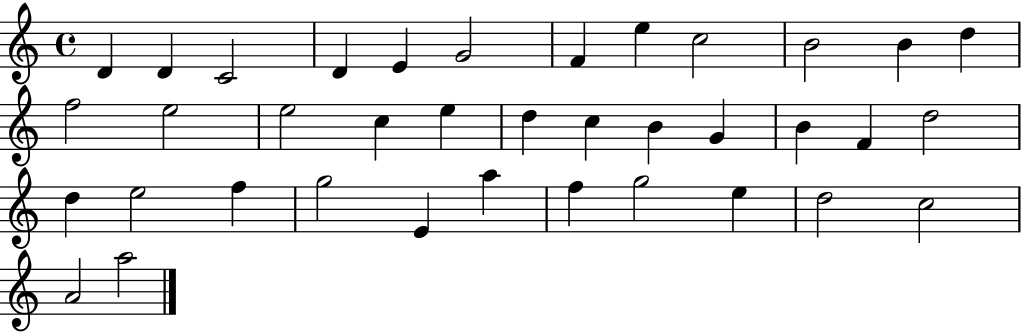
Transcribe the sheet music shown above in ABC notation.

X:1
T:
M:C
L:1/8
K:C
D2 D2 C4 | D2 E2 G4 | F2 e2 c4 | B4 B2 d2 |
f4 e4 | e4 c2 e2 | d2 c2 B2 G2 | B2 F2 d4 |
d2 e4 f2 | g4 E2 a2 | f2 g4 e2 | d4 c4 |
A4 a4 |]